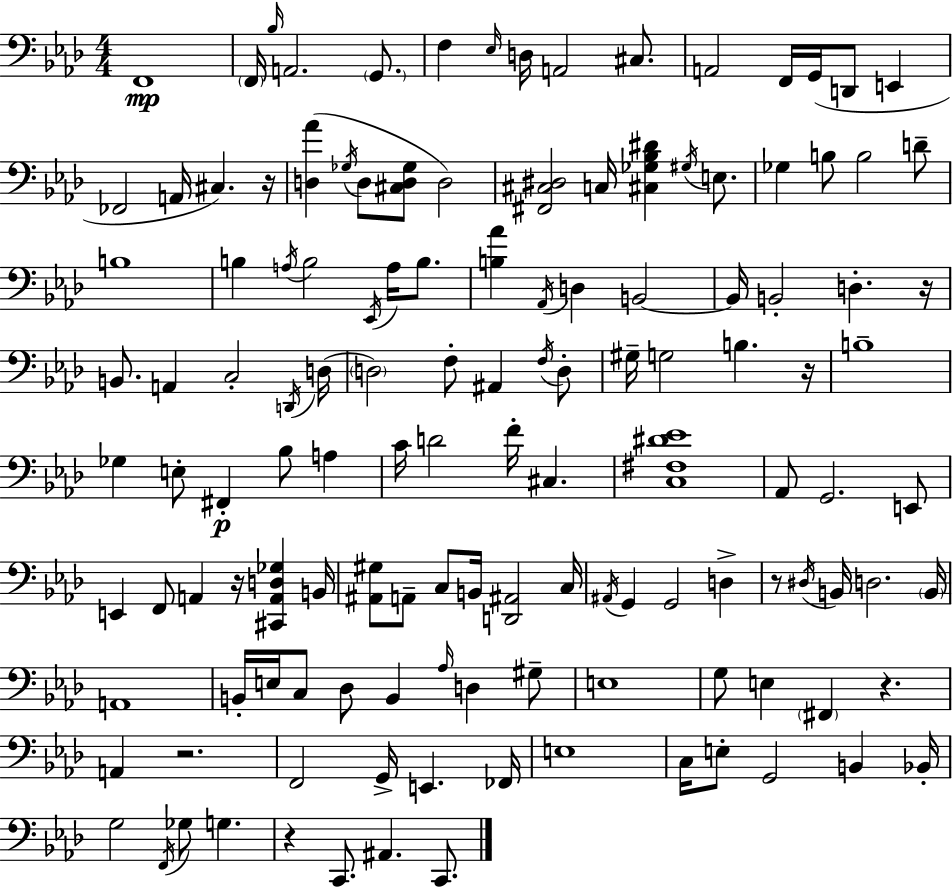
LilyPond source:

{
  \clef bass
  \numericTimeSignature
  \time 4/4
  \key aes \major
  f,1\mp | \parenthesize f,16 \grace { bes16 } a,2. \parenthesize g,8. | f4 \grace { ees16 } d16 a,2 cis8. | a,2 f,16 g,16( d,8 e,4 | \break fes,2 a,16 cis4.) r16 | <d aes'>4( \acciaccatura { ges16 } d8 <cis d ges>8 d2) | <fis, cis dis>2 c16 <cis ges bes dis'>4 \acciaccatura { gis16 } e8. | ges4 b8 b2 d'8-- | \break b1 | b4 \acciaccatura { a16 } b2 \acciaccatura { ees,16 } a16 b8. | <b aes'>4 \acciaccatura { aes,16 } d4 b,2~ | b,16 b,2-. d4.-. r16 | \break b,8. a,4 c2-. \acciaccatura { d,16 }( d16 | \parenthesize d2) f8-. ais,4 \acciaccatura { f16 } d8-. | gis16-- g2 b4. r16 | b1-- | \break ges4 e8-. fis,4-.\p bes8 a4 | c'16 d'2 f'16-. cis4. | <c fis dis' ees'>1 | aes,8 g,2. e,8 | \break e,4 f,8 a,4 r16 <cis, a, d ges>4 b,16 | <ais, gis>8 a,8-- c8 b,16 <d, ais,>2 c16 | \acciaccatura { ais,16 } g,4 g,2 d4-> | r8 \acciaccatura { dis16 } b,16 d2. \parenthesize b,16 | \break a,1 | b,16-. e16 c8 des8 b,4 \grace { aes16 } d4 gis8-- | e1 | g8 e4 \parenthesize fis,4 r4. | \break a,4 r2. | f,2 g,16-> e,4. fes,16 | e1 | c16 e8-. g,2 b,4 bes,16-. | \break g2 \acciaccatura { f,16 } ges8 g4. | r4 c,8. ais,4. c,8. | \bar "|."
}